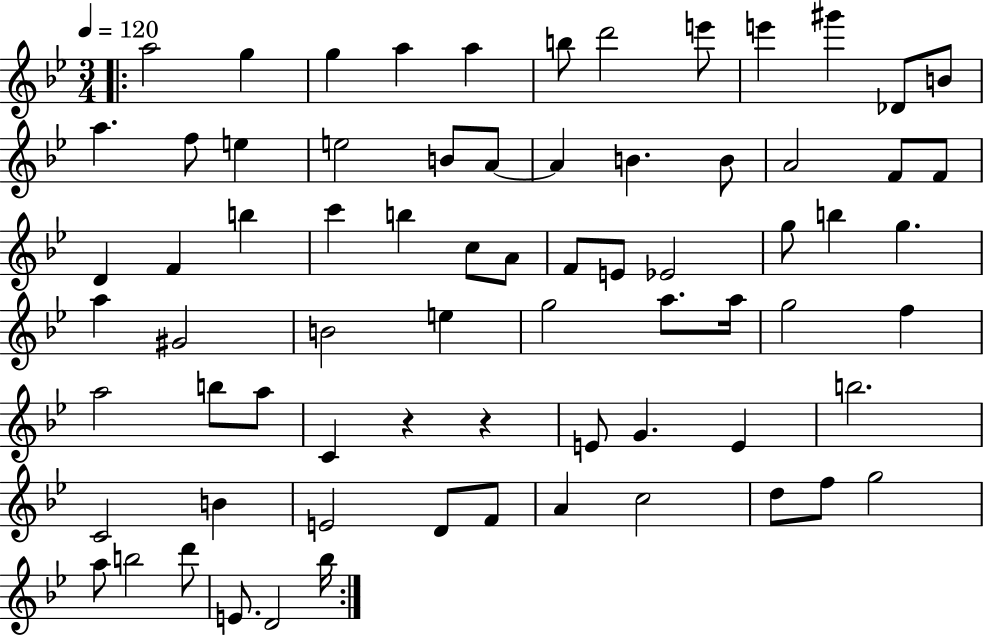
A5/h G5/q G5/q A5/q A5/q B5/e D6/h E6/e E6/q G#6/q Db4/e B4/e A5/q. F5/e E5/q E5/h B4/e A4/e A4/q B4/q. B4/e A4/h F4/e F4/e D4/q F4/q B5/q C6/q B5/q C5/e A4/e F4/e E4/e Eb4/h G5/e B5/q G5/q. A5/q G#4/h B4/h E5/q G5/h A5/e. A5/s G5/h F5/q A5/h B5/e A5/e C4/q R/q R/q E4/e G4/q. E4/q B5/h. C4/h B4/q E4/h D4/e F4/e A4/q C5/h D5/e F5/e G5/h A5/e B5/h D6/e E4/e. D4/h Bb5/s